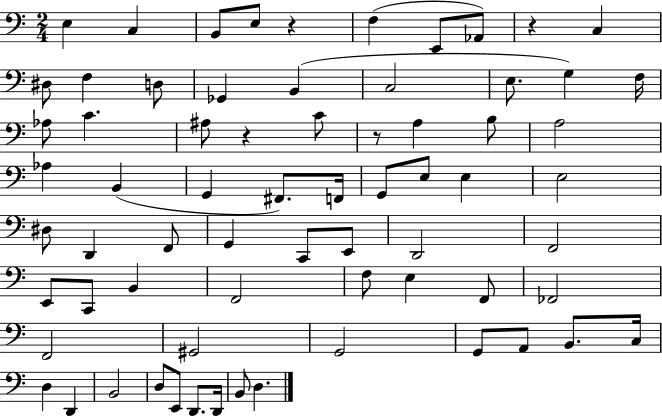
E3/q C3/q B2/e E3/e R/q F3/q E2/e Ab2/e R/q C3/q D#3/e F3/q D3/e Gb2/q B2/q C3/h E3/e. G3/q F3/s Ab3/e C4/q. A#3/e R/q C4/e R/e A3/q B3/e A3/h Ab3/q B2/q G2/q F#2/e. F2/s G2/e E3/e E3/q E3/h D#3/e D2/q F2/e G2/q C2/e E2/e D2/h F2/h E2/e C2/e B2/q F2/h F3/e E3/q F2/e Fb2/h F2/h G#2/h G2/h G2/e A2/e B2/e. C3/s D3/q D2/q B2/h D3/e E2/e D2/e. D2/s B2/e D3/q.